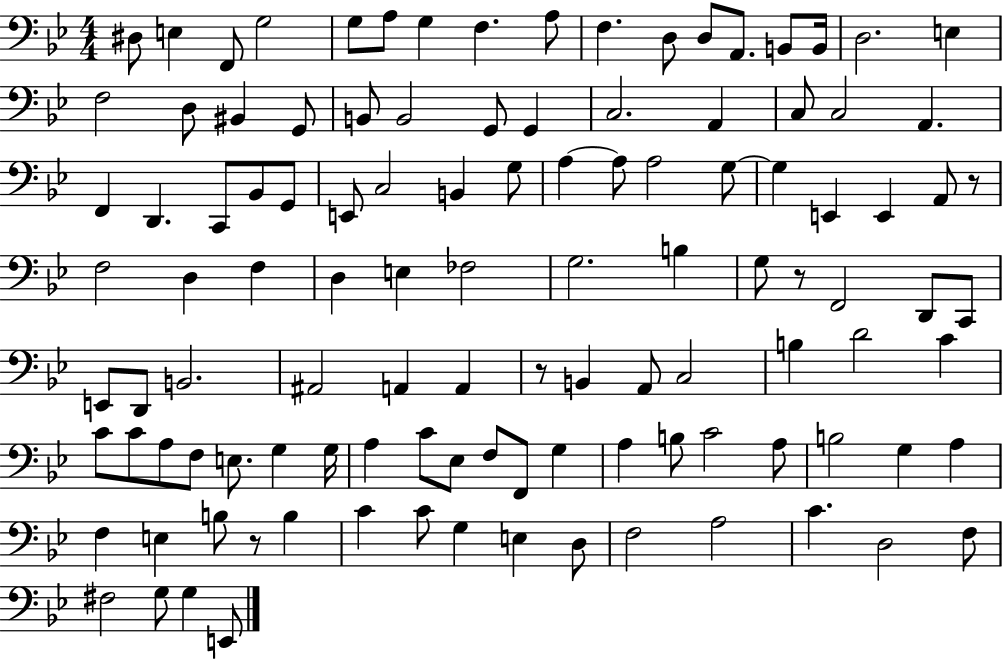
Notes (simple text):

D#3/e E3/q F2/e G3/h G3/e A3/e G3/q F3/q. A3/e F3/q. D3/e D3/e A2/e. B2/e B2/s D3/h. E3/q F3/h D3/e B#2/q G2/e B2/e B2/h G2/e G2/q C3/h. A2/q C3/e C3/h A2/q. F2/q D2/q. C2/e Bb2/e G2/e E2/e C3/h B2/q G3/e A3/q A3/e A3/h G3/e G3/q E2/q E2/q A2/e R/e F3/h D3/q F3/q D3/q E3/q Fb3/h G3/h. B3/q G3/e R/e F2/h D2/e C2/e E2/e D2/e B2/h. A#2/h A2/q A2/q R/e B2/q A2/e C3/h B3/q D4/h C4/q C4/e C4/e A3/e F3/e E3/e. G3/q G3/s A3/q C4/e Eb3/e F3/e F2/e G3/q A3/q B3/e C4/h A3/e B3/h G3/q A3/q F3/q E3/q B3/e R/e B3/q C4/q C4/e G3/q E3/q D3/e F3/h A3/h C4/q. D3/h F3/e F#3/h G3/e G3/q E2/e